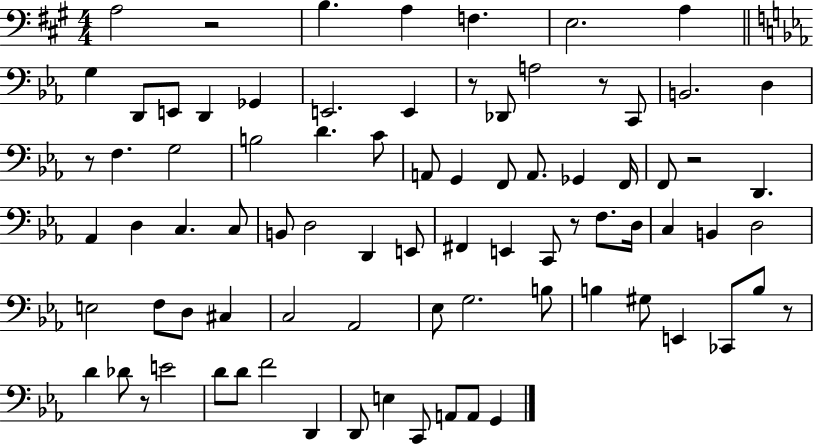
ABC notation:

X:1
T:
M:4/4
L:1/8
K:A clef=bass
A,4 z4 | B,3 A,2 =F,3 | E,6 A,2 ||
K:Eb clef=bass
G,2 D,, =E,, D,,2 _G,,2 | =E,,6 =E,,2 | z _D,, =A,4 z C,, | =B,,6 D,2 |
z F,3 G,4 | =B,4 D3 C | =A,, G,,2 F,, =A,,3/2 _G,,2 F,,/2 | F,, z4 D,,3 |
A,,2 D,2 C,3 C, | =B,, D,4 D,,2 =E,, | ^F,,2 =E,,2 C,, z =F,3/2 D,/2 | C,2 =B,,2 D,4 |
=E,4 F, D, ^C,2 | C,4 A,,4 | E, G,6 =B, | =B,2 ^G, =E,,2 _C,, =B, z |
D2 _D z =E4 | D D F4 D,,2 | D,, =E,2 C,, =A,, =A,, G,,2 |]